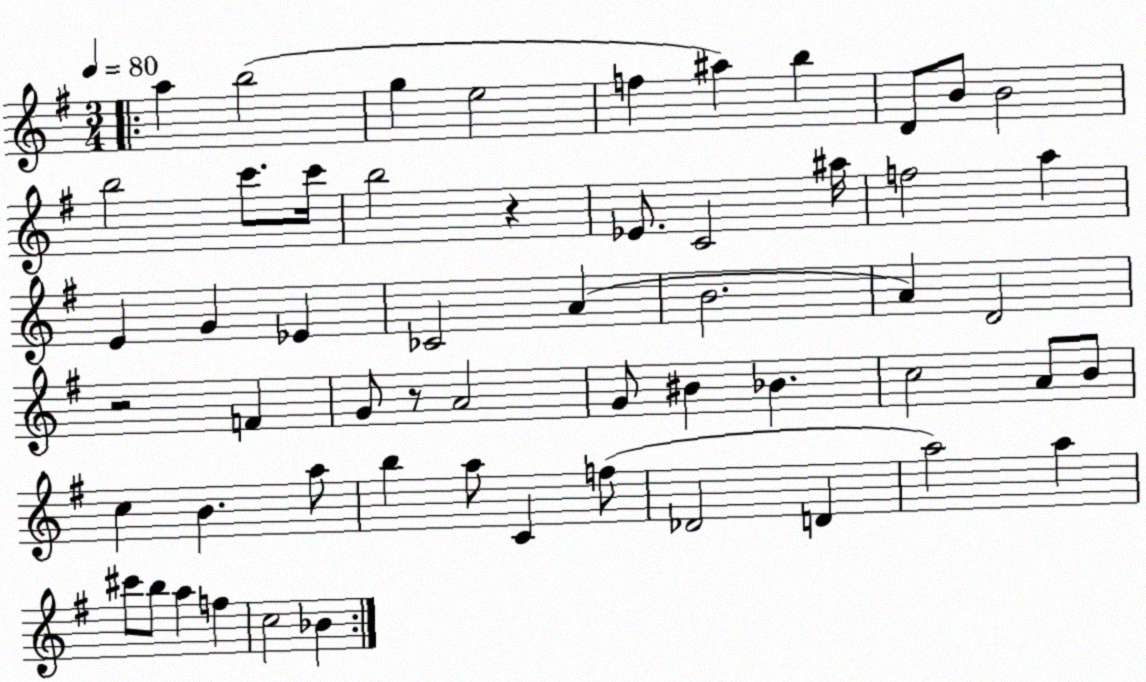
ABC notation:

X:1
T:
M:3/4
L:1/8
Q:1/4=80
K:G
|: a2 (b4 | g2 e4 | =f2 ^a2) b2 | D B B4 |
b4 c'3/2 c'/2 | b4 z2 | _E3/2 C4 ^a/2 | =f4 a2 |
E2 G2 _E2 | _C4 (A2 | B6 | A2) D4 |
z4 =F2 | G z A4 | G ^B2 _B3 | c4 A B |
c2 B3 a | b2 a C2 (=f | _D4 =D2 | a4) a2 |
^c' b a2 =f2 | c4 _B2 :|